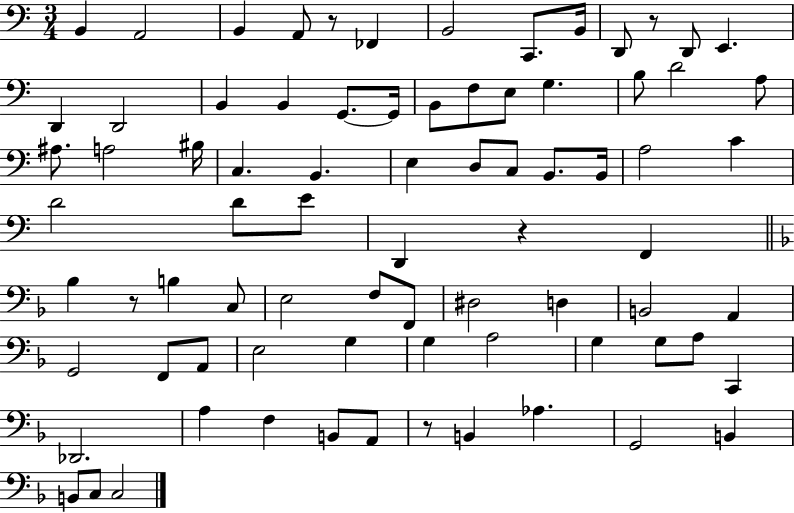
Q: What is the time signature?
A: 3/4